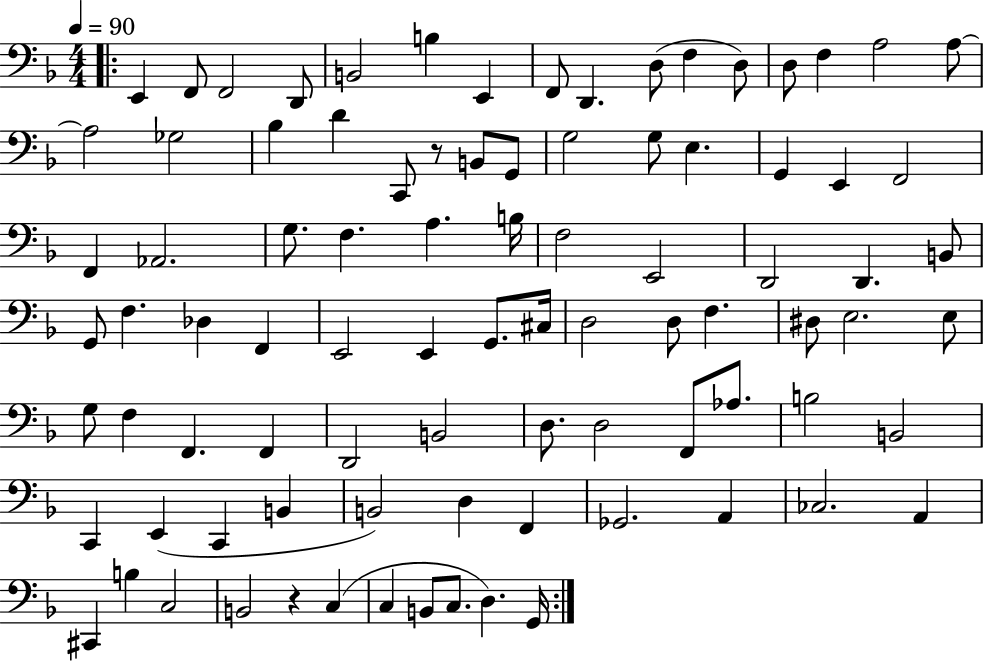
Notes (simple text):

E2/q F2/e F2/h D2/e B2/h B3/q E2/q F2/e D2/q. D3/e F3/q D3/e D3/e F3/q A3/h A3/e A3/h Gb3/h Bb3/q D4/q C2/e R/e B2/e G2/e G3/h G3/e E3/q. G2/q E2/q F2/h F2/q Ab2/h. G3/e. F3/q. A3/q. B3/s F3/h E2/h D2/h D2/q. B2/e G2/e F3/q. Db3/q F2/q E2/h E2/q G2/e. C#3/s D3/h D3/e F3/q. D#3/e E3/h. E3/e G3/e F3/q F2/q. F2/q D2/h B2/h D3/e. D3/h F2/e Ab3/e. B3/h B2/h C2/q E2/q C2/q B2/q B2/h D3/q F2/q Gb2/h. A2/q Cb3/h. A2/q C#2/q B3/q C3/h B2/h R/q C3/q C3/q B2/e C3/e. D3/q. G2/s